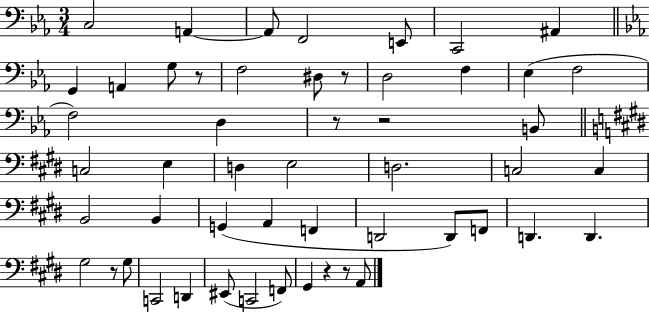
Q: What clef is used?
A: bass